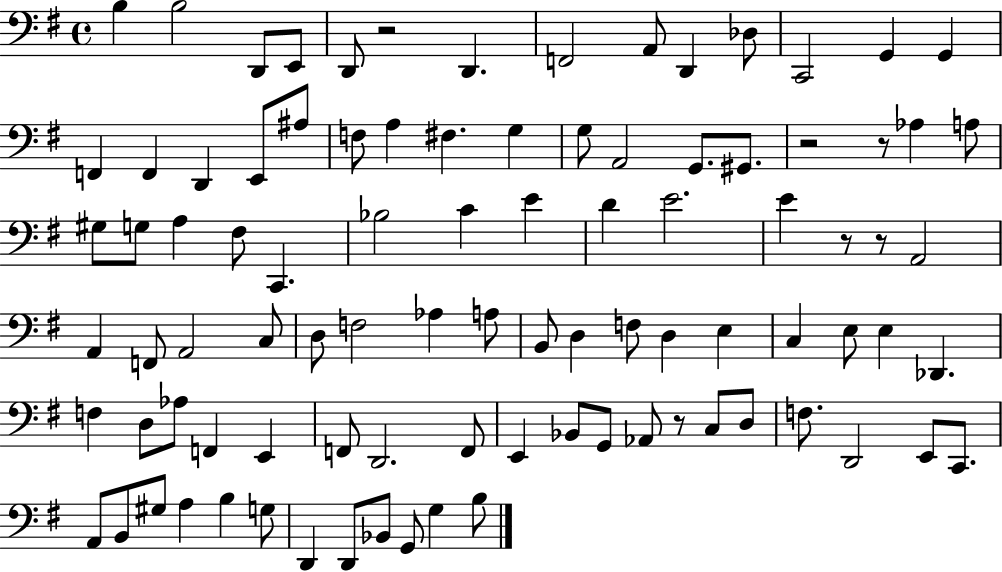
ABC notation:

X:1
T:
M:C
L:1/8
K:G clef=bass
B,2 B,4 D,, E,, | D,, z4 D,,3 | =F,,4 A,, D,,2 _D, | C,,4 G,,2 G,,2 |
=F,,2 =F,,2 D,,2 E,, ^A, | =F, A,2 ^F,3 G,2 | G, A,,4 G,,3/2 ^G,,3/2 | z4 z _A,2 =A, |
^G, =G, A,2 F, C,,3 | _B,4 C2 E2 | D2 E6 | E2 z z A,,4 |
A,,2 =F,, A,,4 C, | D, =F,4 _A,2 =A, | B,, D,2 =F, D,2 E,2 | C,2 E, E,2 _D,,3 |
=F,2 D, _A, =F,,2 E,,2 | =F,, D,,6 =F,, | E,,2 _B,, G,, _A,, z C, D, | =F,3/2 D,,4 E,, C,,3/2 |
A,, B,, ^G, A,2 B,2 =G, | D,,2 D,, _B,, G,, G,2 =B, |]